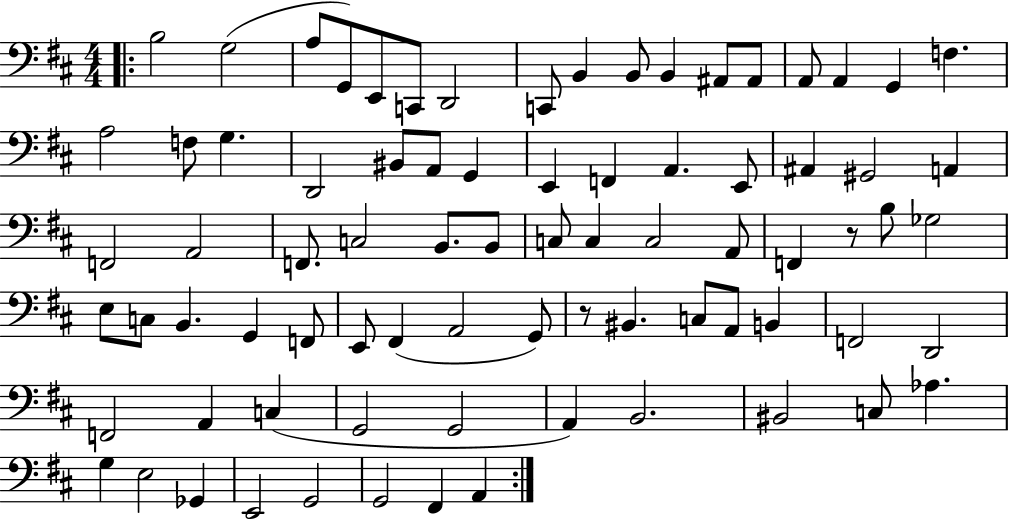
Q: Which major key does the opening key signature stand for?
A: D major